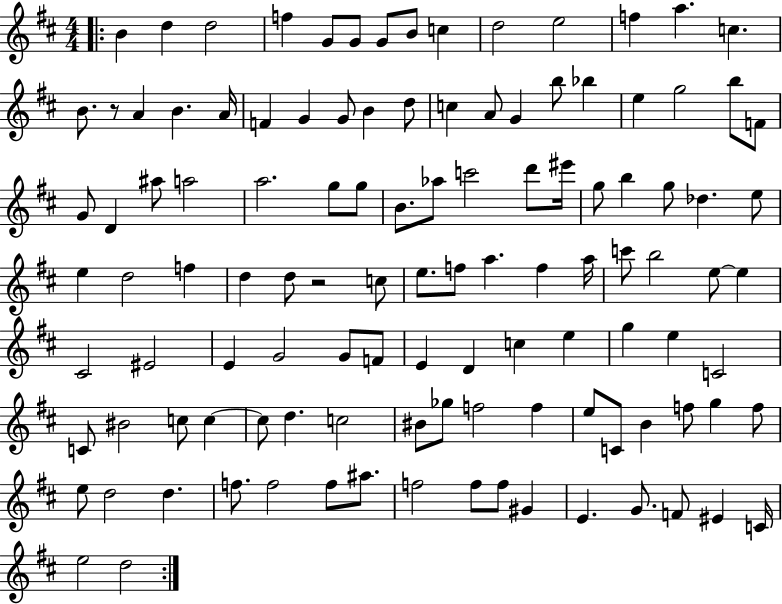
B4/q D5/q D5/h F5/q G4/e G4/e G4/e B4/e C5/q D5/h E5/h F5/q A5/q. C5/q. B4/e. R/e A4/q B4/q. A4/s F4/q G4/q G4/e B4/q D5/e C5/q A4/e G4/q B5/e Bb5/q E5/q G5/h B5/e F4/e G4/e D4/q A#5/e A5/h A5/h. G5/e G5/e B4/e. Ab5/e C6/h D6/e E#6/s G5/e B5/q G5/e Db5/q. E5/e E5/q D5/h F5/q D5/q D5/e R/h C5/e E5/e. F5/e A5/q. F5/q A5/s C6/e B5/h E5/e E5/q C#4/h E#4/h E4/q G4/h G4/e F4/e E4/q D4/q C5/q E5/q G5/q E5/q C4/h C4/e B#4/h C5/e C5/q C5/e D5/q. C5/h B#4/e Gb5/e F5/h F5/q E5/e C4/e B4/q F5/e G5/q F5/e E5/e D5/h D5/q. F5/e. F5/h F5/e A#5/e. F5/h F5/e F5/e G#4/q E4/q. G4/e. F4/e E#4/q C4/s E5/h D5/h